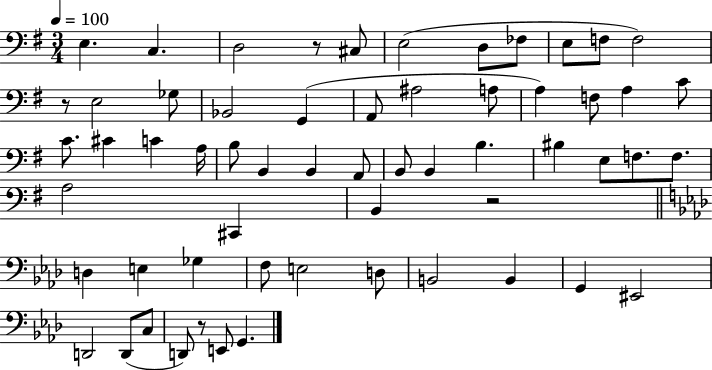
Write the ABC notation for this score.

X:1
T:
M:3/4
L:1/8
Q:1/4=100
K:G clef=bass
E,3 C,3 | D,4 z ^C, | (E,4 D, _F, | E, =F, =F,4) |
z E,4 _G, | _B,,4 (G,,2 | A,, ^A,4 =A, | A,2) =F, A,2 C |
C3/2 ^C2 =C2 A,/2 | B, B,,2 B,,2 A,, | B,, B,,2 B,3 | ^B,2 E, =F,3/2 =F,3/2 |
A,4 ^C,,2 | B,,2 z4 ||
K:Fm clef=bass
=D,2 =E,2 _G,2 | F, =E,4 =D, | =B,,4 =B,,2 | G,,2 ^E,,4 |
=D,,4 (=D,, C, | =D,,) z =E,, G,,3 |]